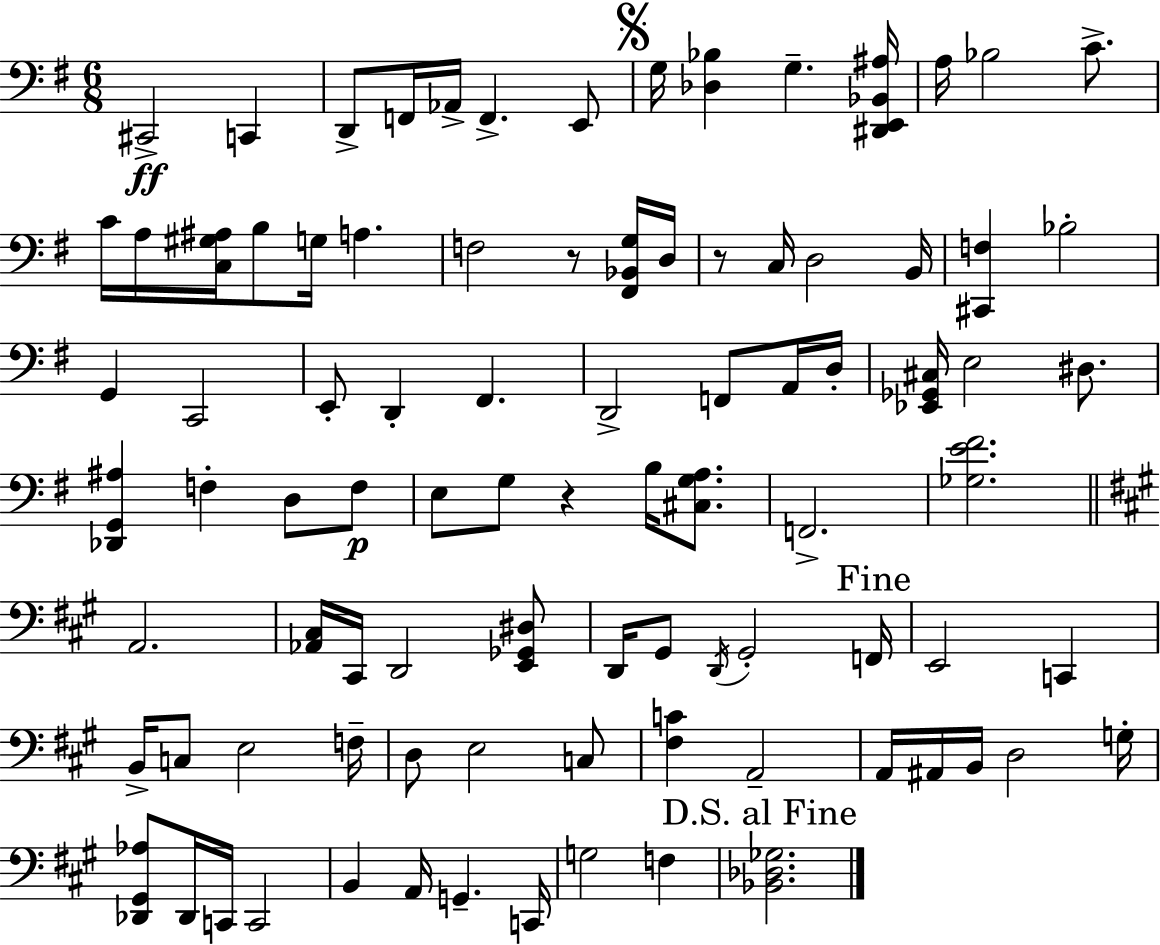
{
  \clef bass
  \numericTimeSignature
  \time 6/8
  \key g \major
  cis,2->\ff c,4 | d,8-> f,16 aes,16-> f,4.-> e,8 | \mark \markup { \musicglyph "scripts.segno" } g16 <des bes>4 g4.-- <dis, e, bes, ais>16 | a16 bes2 c'8.-> | \break c'16 a16 <c gis ais>16 b8 g16 a4. | f2 r8 <fis, bes, g>16 d16 | r8 c16 d2 b,16 | <cis, f>4 bes2-. | \break g,4 c,2 | e,8-. d,4-. fis,4. | d,2-> f,8 a,16 d16-. | <ees, ges, cis>16 e2 dis8. | \break <des, g, ais>4 f4-. d8 f8\p | e8 g8 r4 b16 <cis g a>8. | f,2.-> | <ges e' fis'>2. | \break \bar "||" \break \key a \major a,2. | <aes, cis>16 cis,16 d,2 <e, ges, dis>8 | d,16 gis,8 \acciaccatura { d,16 } gis,2-. f,16 | \once \override Score.RehearsalMark.break-visibility = #begin-of-line-invisible \once \override Score.RehearsalMark.self-alignment-X = #RIGHT \mark "Fine" e,2 c,4 | \break b,16-> c8 e2 f16-- | d8 e2 c8 | <fis c'>4 a,2-- | a,16 ais,16 b,16 d2 g16-. | \break <des, gis, aes>8 des,16 c,16 c,2 | b,4 a,16 g,4.-- c,16 | g2 f4 | <bes, des ges>2. | \break \once \override Score.RehearsalMark.break-visibility = #begin-of-line-invisible \once \override Score.RehearsalMark.self-alignment-X = #RIGHT \mark "D.S. al Fine" \bar "|."
}